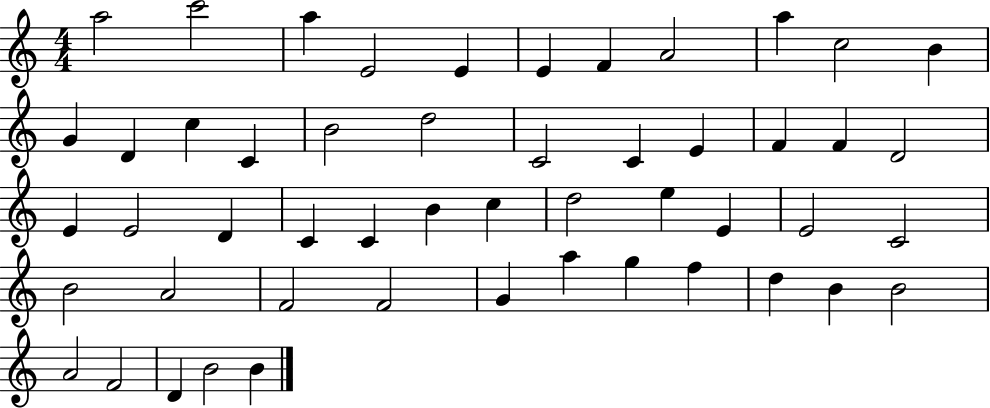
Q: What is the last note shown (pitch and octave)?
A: B4